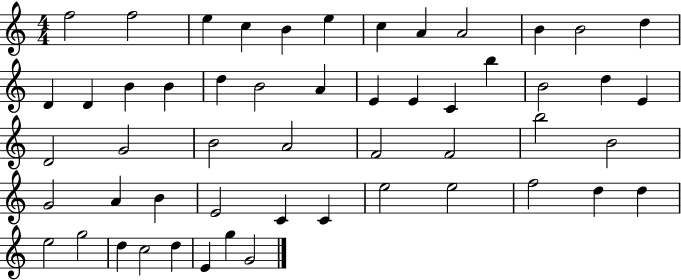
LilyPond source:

{
  \clef treble
  \numericTimeSignature
  \time 4/4
  \key c \major
  f''2 f''2 | e''4 c''4 b'4 e''4 | c''4 a'4 a'2 | b'4 b'2 d''4 | \break d'4 d'4 b'4 b'4 | d''4 b'2 a'4 | e'4 e'4 c'4 b''4 | b'2 d''4 e'4 | \break d'2 g'2 | b'2 a'2 | f'2 f'2 | b''2 b'2 | \break g'2 a'4 b'4 | e'2 c'4 c'4 | e''2 e''2 | f''2 d''4 d''4 | \break e''2 g''2 | d''4 c''2 d''4 | e'4 g''4 g'2 | \bar "|."
}